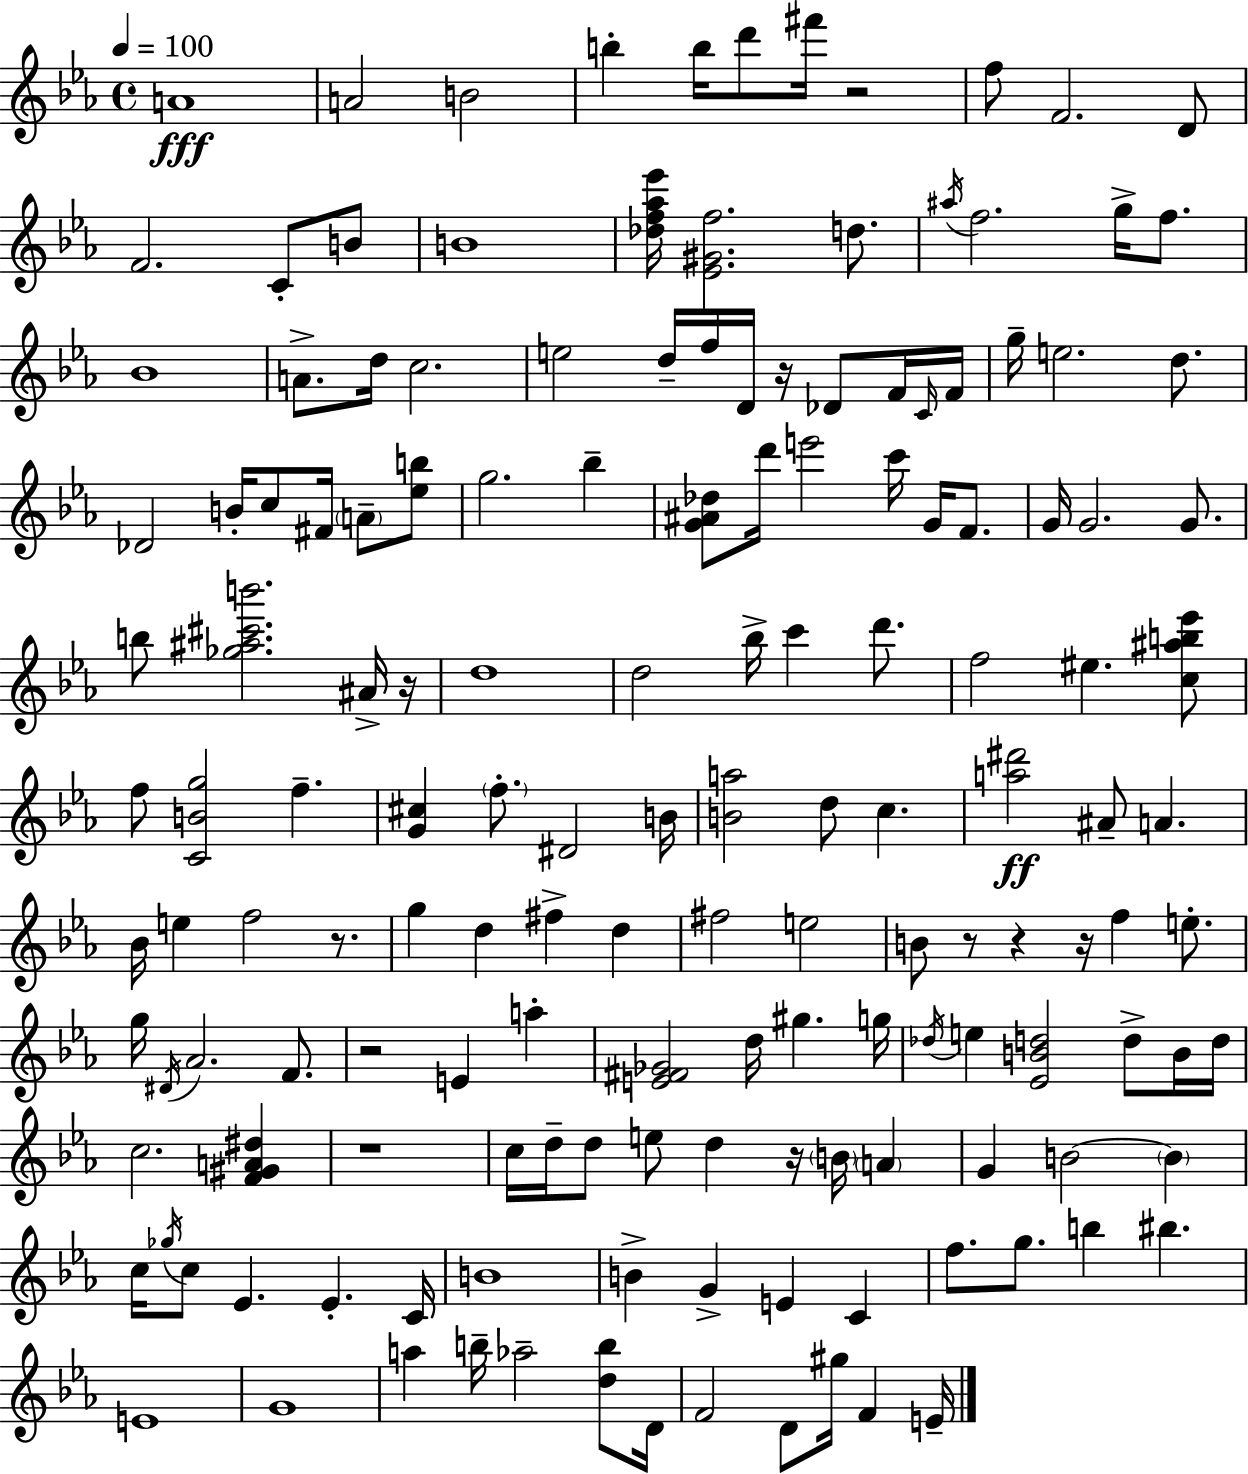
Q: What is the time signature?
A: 4/4